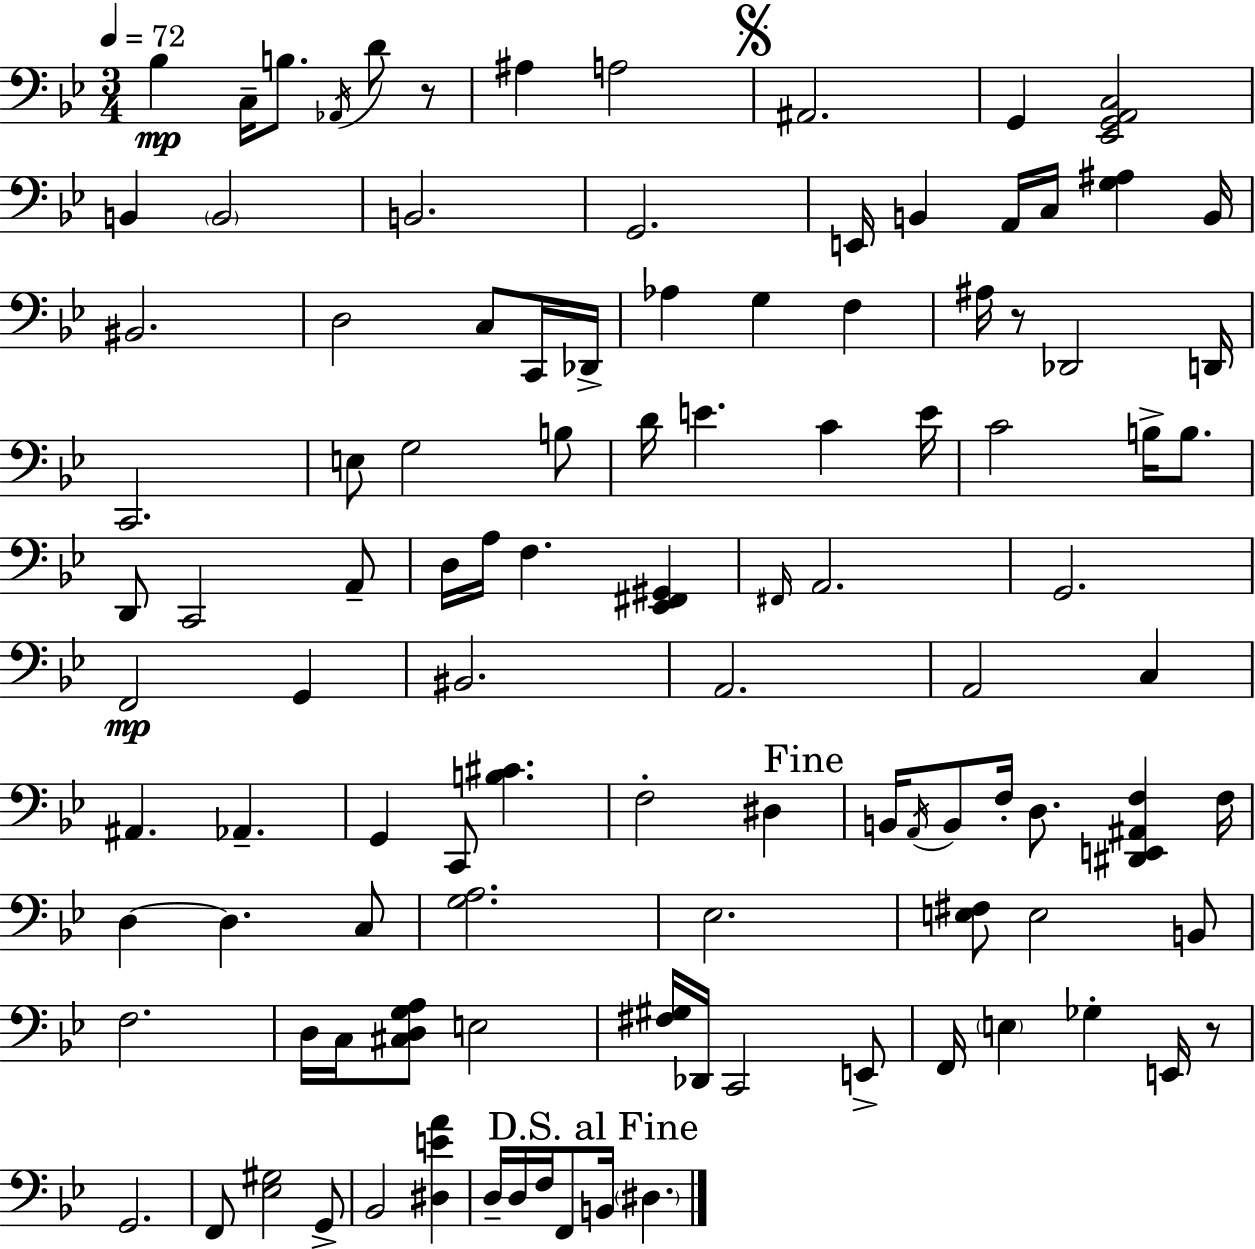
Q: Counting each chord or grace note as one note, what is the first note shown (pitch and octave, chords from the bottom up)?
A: Bb3